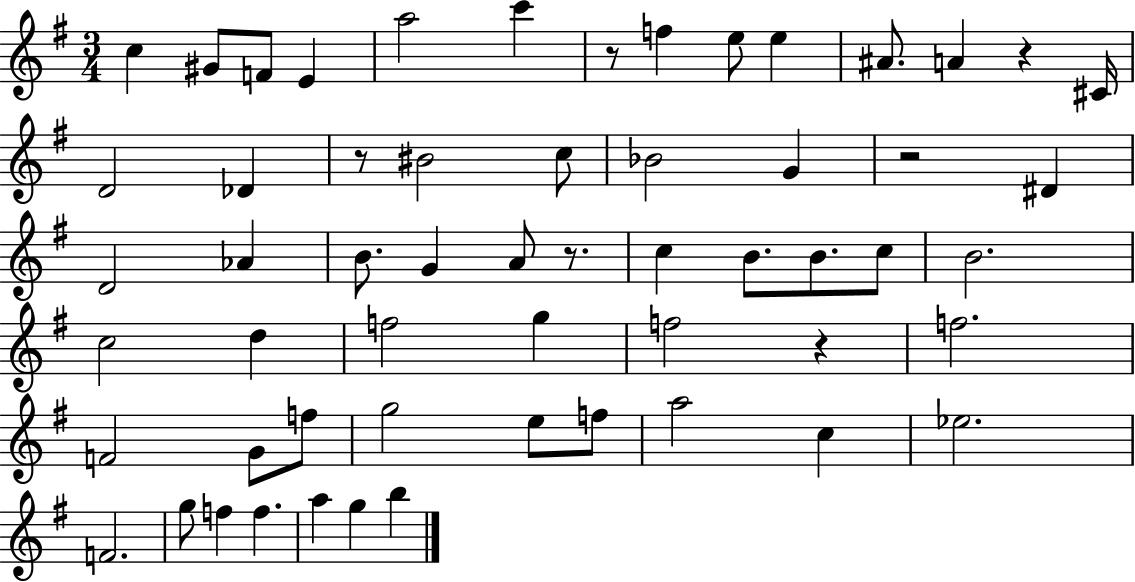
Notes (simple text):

C5/q G#4/e F4/e E4/q A5/h C6/q R/e F5/q E5/e E5/q A#4/e. A4/q R/q C#4/s D4/h Db4/q R/e B#4/h C5/e Bb4/h G4/q R/h D#4/q D4/h Ab4/q B4/e. G4/q A4/e R/e. C5/q B4/e. B4/e. C5/e B4/h. C5/h D5/q F5/h G5/q F5/h R/q F5/h. F4/h G4/e F5/e G5/h E5/e F5/e A5/h C5/q Eb5/h. F4/h. G5/e F5/q F5/q. A5/q G5/q B5/q